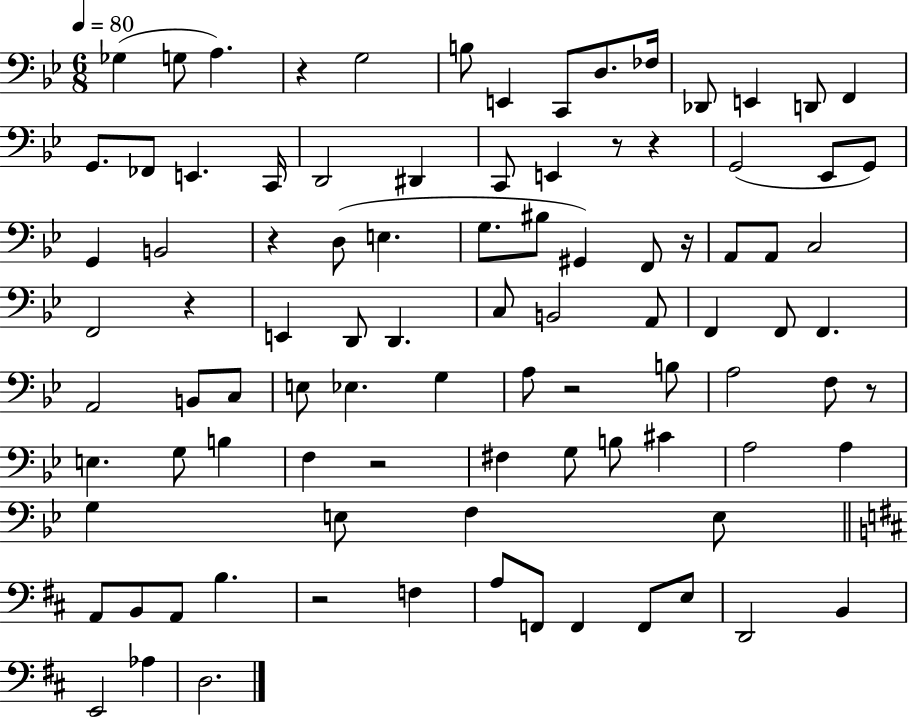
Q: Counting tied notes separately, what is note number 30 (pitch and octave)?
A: B#3